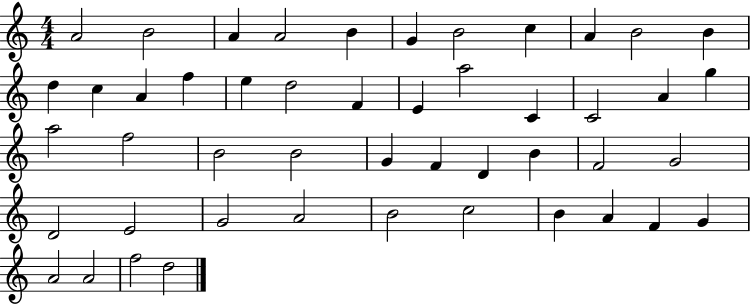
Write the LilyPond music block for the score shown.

{
  \clef treble
  \numericTimeSignature
  \time 4/4
  \key c \major
  a'2 b'2 | a'4 a'2 b'4 | g'4 b'2 c''4 | a'4 b'2 b'4 | \break d''4 c''4 a'4 f''4 | e''4 d''2 f'4 | e'4 a''2 c'4 | c'2 a'4 g''4 | \break a''2 f''2 | b'2 b'2 | g'4 f'4 d'4 b'4 | f'2 g'2 | \break d'2 e'2 | g'2 a'2 | b'2 c''2 | b'4 a'4 f'4 g'4 | \break a'2 a'2 | f''2 d''2 | \bar "|."
}